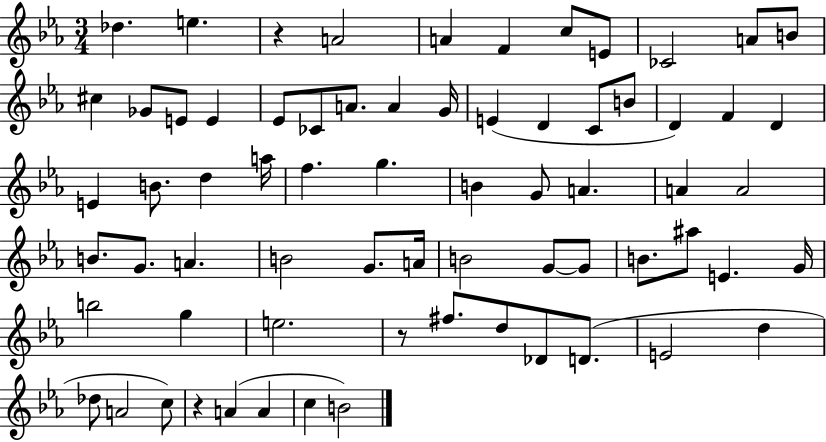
X:1
T:
M:3/4
L:1/8
K:Eb
_d3 =e3 | z2 =A4 | =A2 F2 c =E | _C4 =A =B |
^c2 _G =E =E2 | E _C =A3/2 =A2 G/2 | (=E2 D2 C =B | D2) F2 D2 |
=E2 =B3/2 d2 =a/2 | f3 g3 | =B2 G =A3 | =A2 =A4 |
=B3/2 G3/2 =A3 | =B4 G3/2 =A/2 | =B4 G- G | =B3/2 ^a =E3 G/2 |
=b4 g2 | =e6 | z ^f3/2 d _D (=D3/2 | =E4 d2 |
_d =A4 c) | z2 (=A2 =A2 | c2 =B4) |]